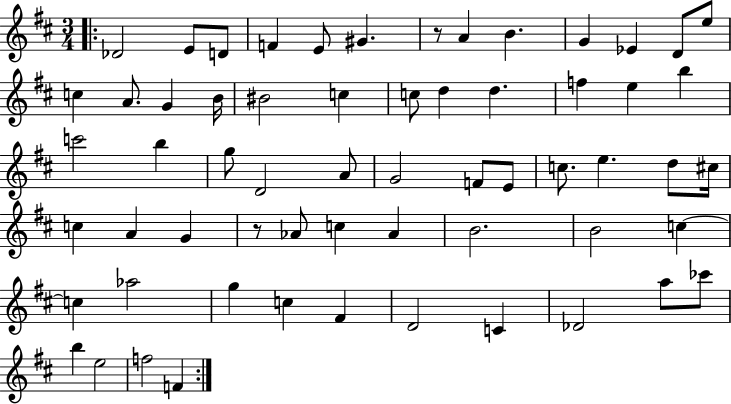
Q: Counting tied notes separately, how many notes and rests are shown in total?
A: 61